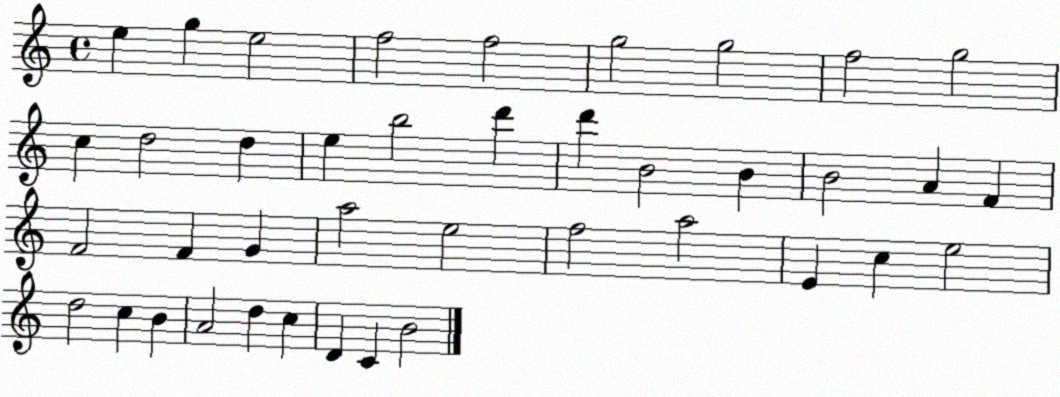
X:1
T:
M:C
L:1/8
K:C
e2 g2 e4 | f4 f4 | g4 g4 | f4 g4 |
c2 d4 d2 | e2 b4 d'2 | d'2 B4 B2 | B4 A2 F2 |
F4 F2 G2 | a4 e4 | f4 a4 | E2 c2 e4 |
d4 c2 B2 | A4 d2 c2 | D2 C2 B4 |]